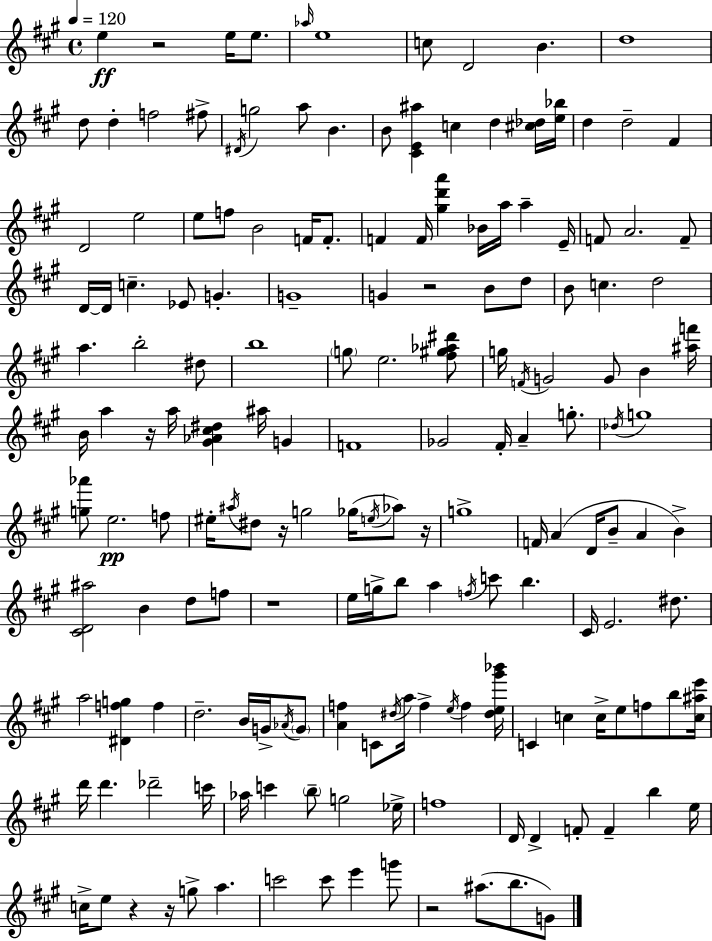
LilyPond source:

{
  \clef treble
  \time 4/4
  \defaultTimeSignature
  \key a \major
  \tempo 4 = 120
  e''4\ff r2 e''16 e''8. | \grace { aes''16 } e''1 | c''8 d'2 b'4. | d''1 | \break d''8 d''4-. f''2 fis''8-> | \acciaccatura { dis'16 } g''2 a''8 b'4. | b'8 <cis' e' ais''>4 c''4 d''4 <cis'' des''>16 <e'' bes''>16 | d''4 d''2-- fis'4 | \break d'2 e''2 | e''8 f''8 b'2 f'16 f'8.-. | f'4 f'16 <gis'' d''' a'''>4 bes'16 a''16 a''4-- e'16-- | f'8 a'2. f'8-- | \break d'16~ d'16 c''4.-- ees'8 g'4.-. | g'1-- | g'4 r2 b'8 d''8 | b'8 c''4. d''2 | \break a''4. b''2-. dis''8 | b''1 | \parenthesize g''8 e''2. <fis'' gis'' aes'' dis'''>8 | g''16 \acciaccatura { f'16 } g'2 g'8 b'4 <ais'' f'''>16 | \break b'16 a''4 r16 a''16 <gis' aes' cis'' dis''>4 ais''16 g'4 | f'1 | ges'2 fis'16-. a'4-- g''8.-. | \acciaccatura { des''16 } g''1 | \break <g'' aes'''>8 e''2.\pp f''8 | eis''16-. \acciaccatura { ais''16 } dis''8 r16 g''2 ges''16( \acciaccatura { e''16 } aes''8) r16 | g''1-> | f'16 a'4( d'16 b'8-- a'4 b'4->) | \break <cis' d' ais''>2 b'4 d''8 f''8 | r1 | e''16 g''16-> b''8 a''4 \acciaccatura { f''16 } c'''8 b''4. | cis'16 e'2. dis''8. | \break a''2 <dis' f'' g''>4 f''4 | d''2.-- b'16 g'16-> \acciaccatura { aes'16 } \parenthesize g'8 | <a' f''>4 c'8 \acciaccatura { dis''16 } a''16 f''4-> \acciaccatura { e''16 } f''4 <dis'' e'' gis''' bes'''>16 | c'4 c''4 c''16-> e''8 f''8 b''8 <c'' ais'' e'''>16 | \break d'''16 d'''4. des'''2-- c'''16 | aes''16 c'''4 \parenthesize b''8-- g''2 ees''16-> | f''1 | d'16 d'4-> f'8-. f'4-- b''4 e''16 | \break c''16-> e''8 r4 r16 g''8-> a''4. | c'''2 c'''8 e'''4 g'''8 | r2 ais''8.( b''8. g'8) | \bar "|."
}